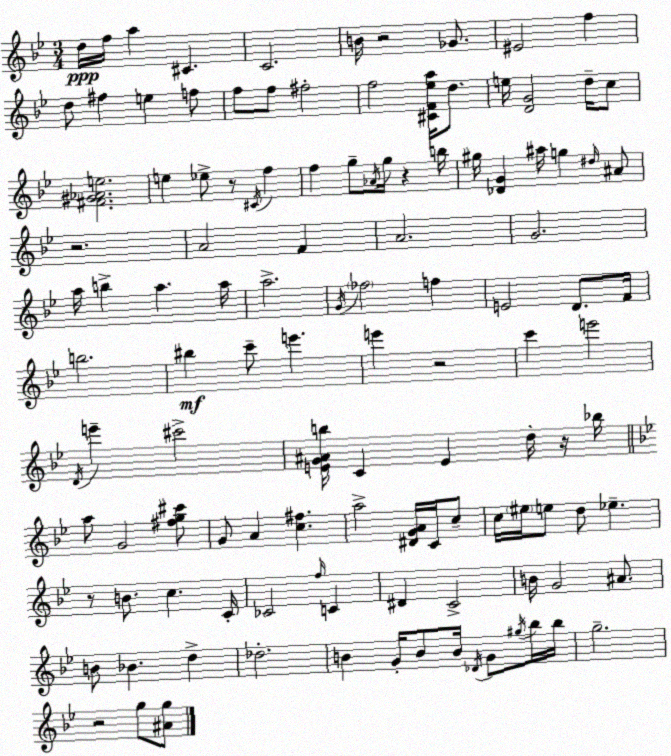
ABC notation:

X:1
T:
M:3/4
L:1/8
K:Bb
!ppp!d/2 f/2 a2 ^C3 | C6 | =B/2 z4 _G3/2 | ^E4 f2 |
d ^f2 =e2 =f | f f .^f4 | f4 [^CFea]/2 d3/2 | =e/2 [DG]4 !tenuto!d/2 c |
[^F^G_A=e]6 | =e2 !accent!_e z {/^C/2} f2 | f2 !tenuto!g {/_A/2} g/2 z2 =b/2 | ^g/2 [_D=G]2 ^a/2 =g2 {^d/2} ^A |
z6 | A4 F2 | A6 | G6 |
a/2 !accent!=b2 a3 a/2 | !accent!a6 | {/G/2} _f4 =f2 | =E4 D3/2 F/2 |
=b6 | !mf!^b2 !tenuto!c' =e'3 | =e'2 z4 | c'2 =e'4 |
{/D/2} !tenuto!=e'2 !accent!^c'4 | [=EG^A=b]/2 C2 =E2 .d/2 z/2 _b/2 ||
K:Bb
a G4 [^fg^c'] | G A2 [c^f]3 | !accent!a4 [^DGA]/2 C/2 !tenuto!c | c/2 ^e/2 =e d !tenuto!_e3 |
z =B3/2 c3 .C/2 | _C4 {f/2} =C2 | ^D2 !accent!C4 | =B/2 G4 ^A3/2 |
=B _B3 !accent!d2 | ._d6 | =B2 .G/2 =B =B/2 {/_D/2} G {/^g/2} _b/2 _b/2 | !tenuto!g6 |
z4 g [^Ag] |]